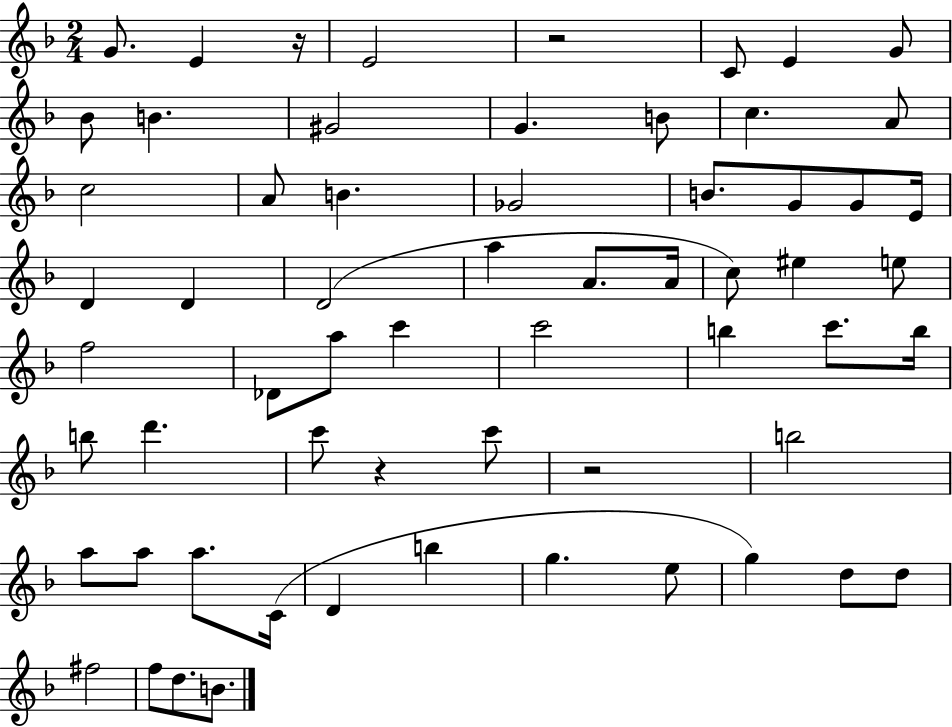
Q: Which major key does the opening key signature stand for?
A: F major